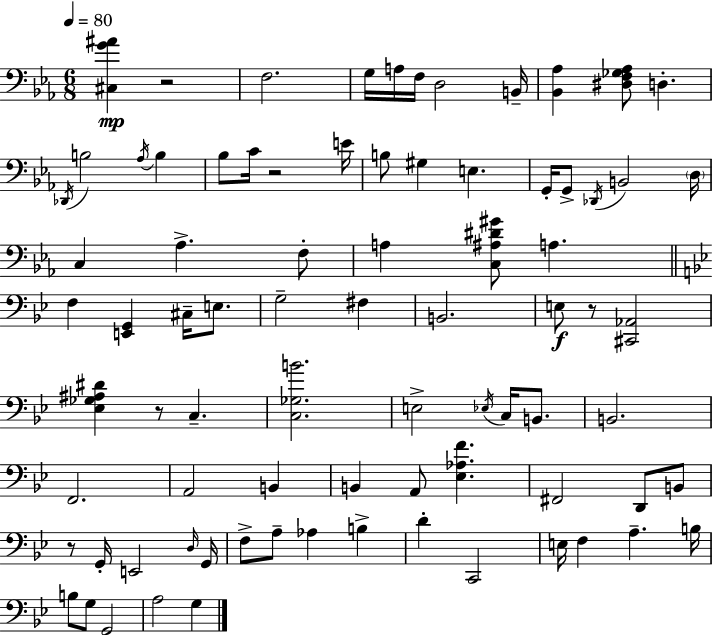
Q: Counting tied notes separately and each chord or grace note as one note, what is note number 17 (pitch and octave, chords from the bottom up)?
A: E4